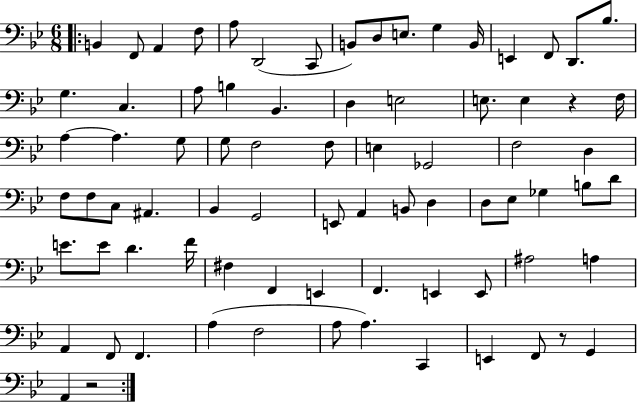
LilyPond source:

{
  \clef bass
  \numericTimeSignature
  \time 6/8
  \key bes \major
  \repeat volta 2 { \bar ".|:" b,4 f,8 a,4 f8 | a8 d,2( c,8 | b,8) d8 e8. g4 b,16 | e,4 f,8 d,8. bes8. | \break g4. c4. | a8 b4 bes,4. | d4 e2 | e8. e4 r4 f16 | \break a4~ a4. g8 | g8 f2 f8 | e4 ges,2 | f2 d4 | \break f8 f8 c8 ais,4. | bes,4 g,2 | e,8 a,4 b,8 d4 | d8 ees8 ges4 b8 d'8 | \break e'8. e'8 d'4. f'16 | fis4 f,4 e,4 | f,4. e,4 e,8 | ais2 a4 | \break a,4 f,8 f,4. | a4( f2 | a8 a4.) c,4 | e,4 f,8 r8 g,4 | \break a,4 r2 | }
}